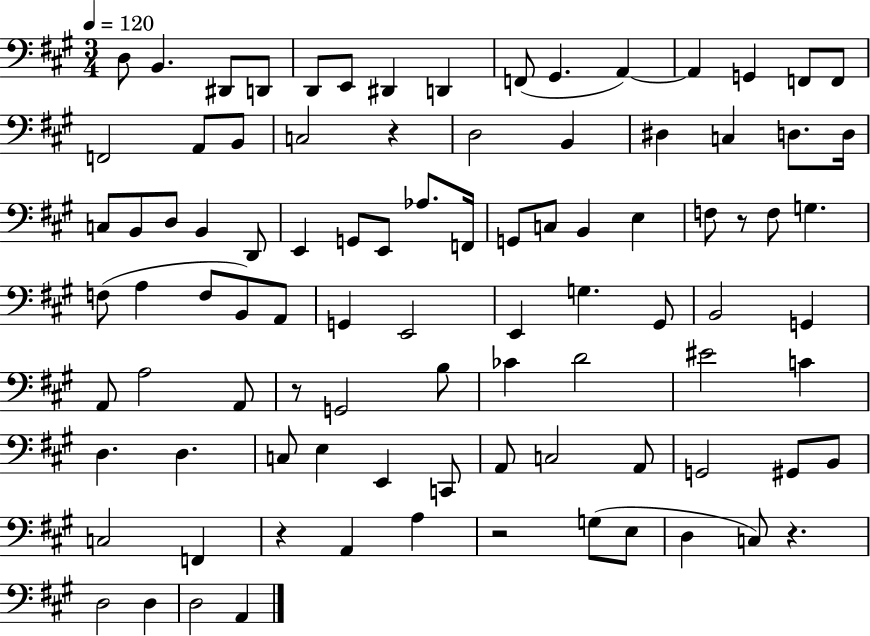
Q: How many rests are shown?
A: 6